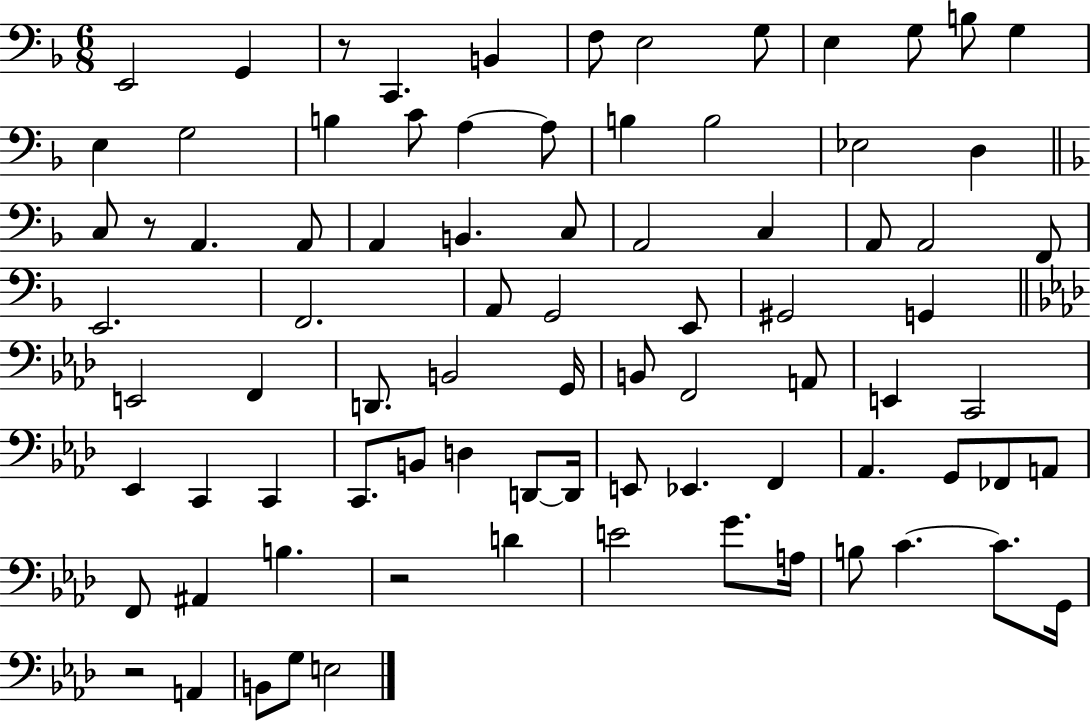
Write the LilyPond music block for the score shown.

{
  \clef bass
  \numericTimeSignature
  \time 6/8
  \key f \major
  e,2 g,4 | r8 c,4. b,4 | f8 e2 g8 | e4 g8 b8 g4 | \break e4 g2 | b4 c'8 a4~ a8 | b4 b2 | ees2 d4 | \break \bar "||" \break \key f \major c8 r8 a,4. a,8 | a,4 b,4. c8 | a,2 c4 | a,8 a,2 f,8 | \break e,2. | f,2. | a,8 g,2 e,8 | gis,2 g,4 | \break \bar "||" \break \key aes \major e,2 f,4 | d,8. b,2 g,16 | b,8 f,2 a,8 | e,4 c,2 | \break ees,4 c,4 c,4 | c,8. b,8 d4 d,8~ d,16 | e,8 ees,4. f,4 | aes,4. g,8 fes,8 a,8 | \break f,8 ais,4 b4. | r2 d'4 | e'2 g'8. a16 | b8 c'4.~ c'8. g,16 | \break r2 a,4 | b,8 g8 e2 | \bar "|."
}